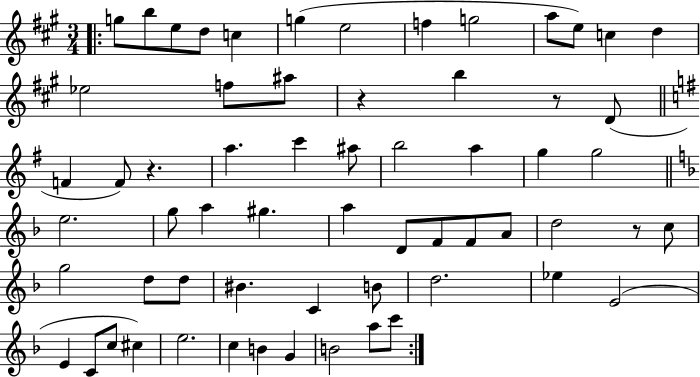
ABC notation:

X:1
T:
M:3/4
L:1/8
K:A
|: =g b e d =c2 | (=g2 e4 | =f2 =g4 | a e) =c2 d2 |
_e4 =f ^a | z2 b2 z (D ||
K:Em
=F2 =F) z3 | a3 c'2 ^a | b4 a2 | g2 g4 ||
K:F
e6 | g a2 ^g3 | a2 D F F A | d4 z c |
g4 d d | ^B3 C2 =B | d6 | _e2 (=E4 |
E2 C c ^c2) | e6 | c2 =B2 G2 | =B4 a c' :|